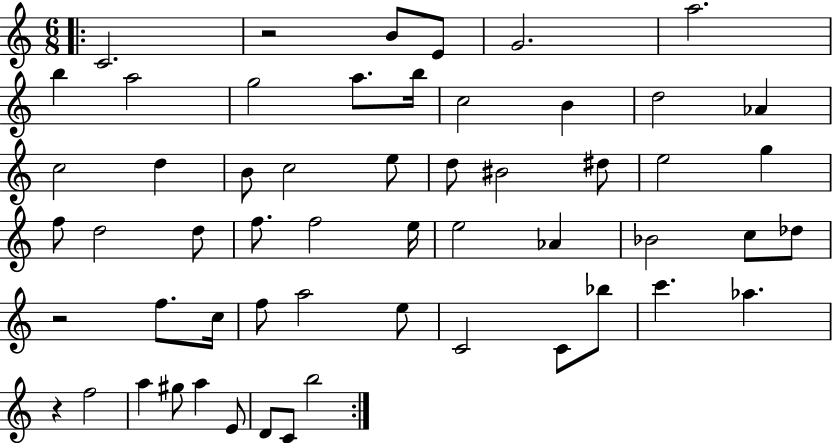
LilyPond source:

{
  \clef treble
  \numericTimeSignature
  \time 6/8
  \key c \major
  \repeat volta 2 { \bar ".|:" c'2. | r2 b'8 e'8 | g'2. | a''2. | \break b''4 a''2 | g''2 a''8. b''16 | c''2 b'4 | d''2 aes'4 | \break c''2 d''4 | b'8 c''2 e''8 | d''8 bis'2 dis''8 | e''2 g''4 | \break f''8 d''2 d''8 | f''8. f''2 e''16 | e''2 aes'4 | bes'2 c''8 des''8 | \break r2 f''8. c''16 | f''8 a''2 e''8 | c'2 c'8 bes''8 | c'''4. aes''4. | \break r4 f''2 | a''4 gis''8 a''4 e'8 | d'8 c'8 b''2 | }
}